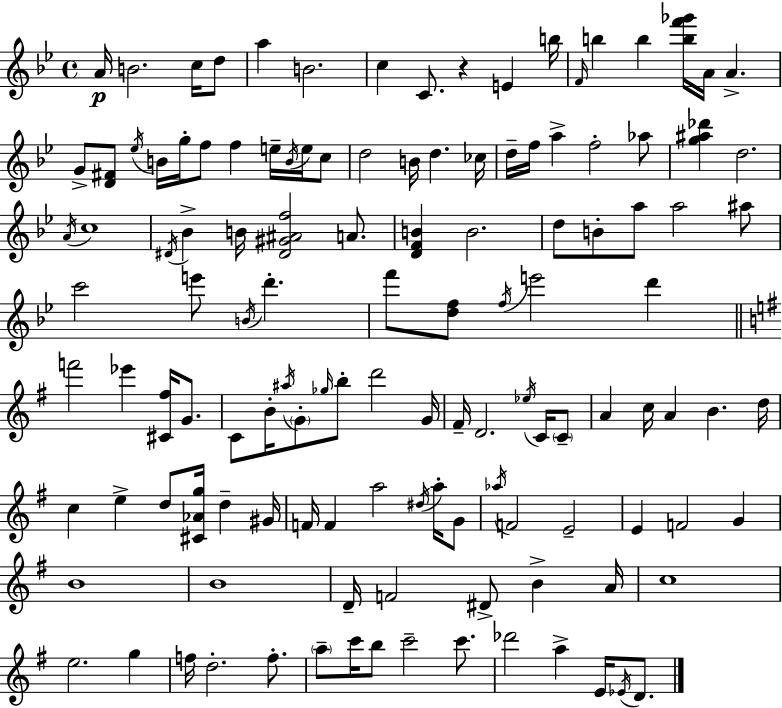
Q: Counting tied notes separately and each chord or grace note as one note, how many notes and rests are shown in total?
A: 125